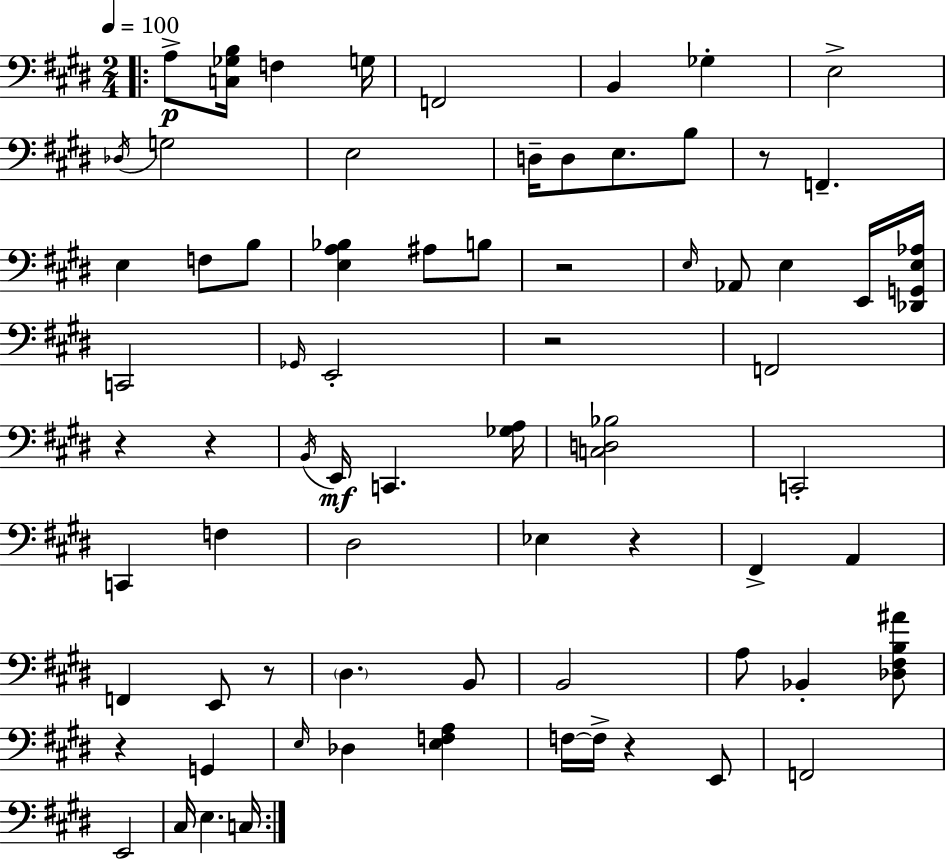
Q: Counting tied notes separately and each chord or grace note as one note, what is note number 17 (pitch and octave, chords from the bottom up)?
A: E3